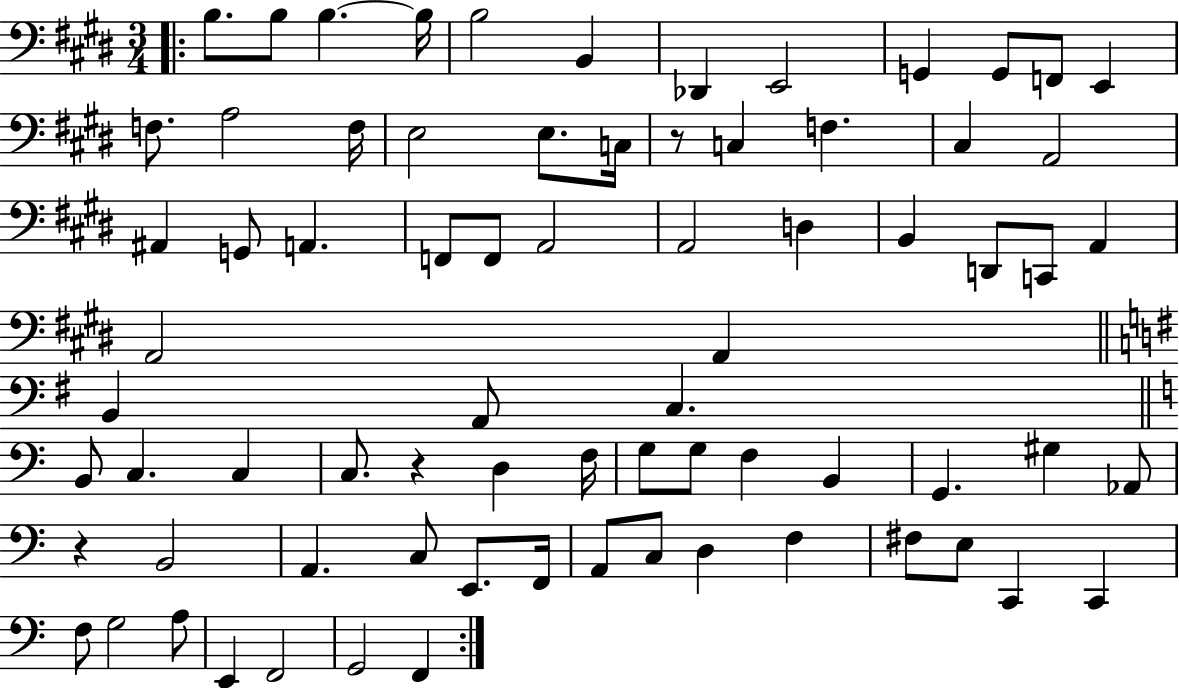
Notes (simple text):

B3/e. B3/e B3/q. B3/s B3/h B2/q Db2/q E2/h G2/q G2/e F2/e E2/q F3/e. A3/h F3/s E3/h E3/e. C3/s R/e C3/q F3/q. C#3/q A2/h A#2/q G2/e A2/q. F2/e F2/e A2/h A2/h D3/q B2/q D2/e C2/e A2/q A2/h A2/q B2/q A2/e C3/q. B2/e C3/q. C3/q C3/e. R/q D3/q F3/s G3/e G3/e F3/q B2/q G2/q. G#3/q Ab2/e R/q B2/h A2/q. C3/e E2/e. F2/s A2/e C3/e D3/q F3/q F#3/e E3/e C2/q C2/q F3/e G3/h A3/e E2/q F2/h G2/h F2/q